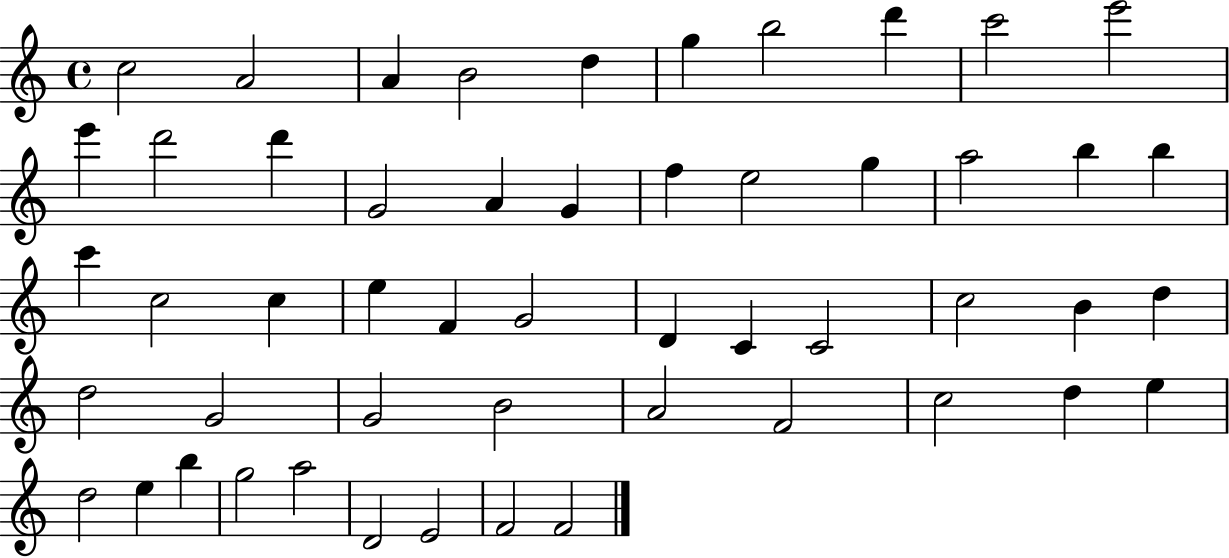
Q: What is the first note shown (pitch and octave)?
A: C5